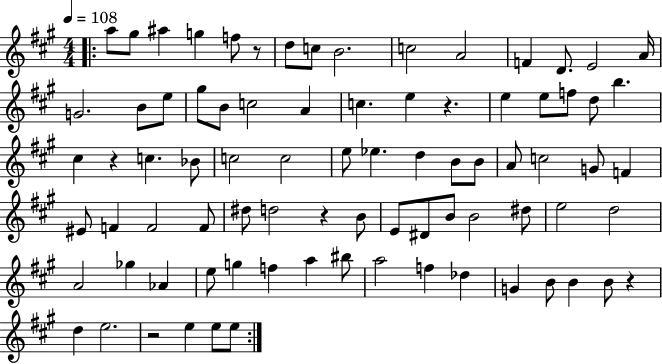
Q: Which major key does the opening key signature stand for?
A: A major